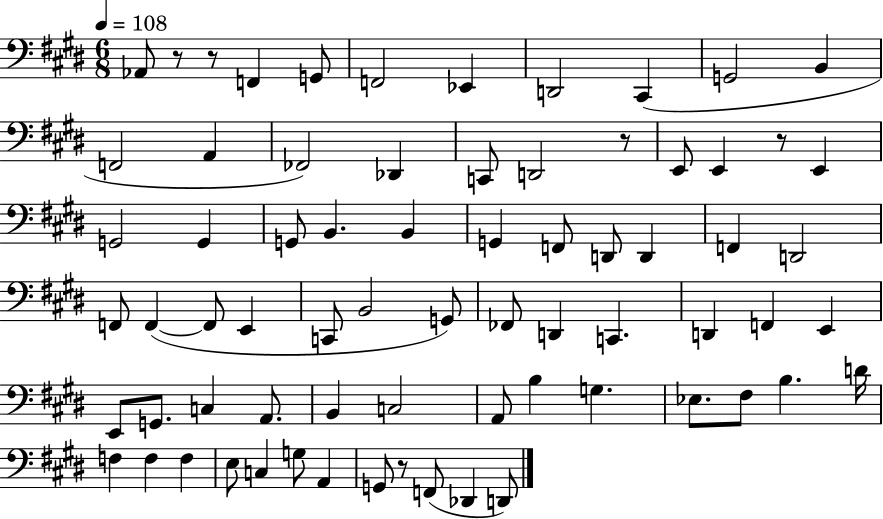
X:1
T:
M:6/8
L:1/8
Q:1/4=108
K:E clef=bass
_A,, z z =F,,2 =G,, | =F,,4 _E,,2 | =D,,4 (C,,2 | =G,,4 B,,2 |
=F,,4 A,,2 | _F,,4) _D,,2 | =C,, =D,,4 z | E,, E,,2 z E,,2 |
=G,,4 =G,,2 | =G,, B,,3 B,,2 | =G,,2 =F,, =D,, =D,,2 | =F,,2 =D,,4 |
=F,, (=F,,2- =F,, E,,2 | =C,, B,,4 =G,,) | _F,, =D,,2 =C,,3 | =D,,2 =F,,2 E,,2 |
E,, =G,,3/2 =C,2 A,,3/2 | B,,2 =C,4 | A,, B,2 =G,3 | _E,3/2 F, B,3 =D/2 |
=F,2 =F,2 =F,2 | E, =C,2 =G, A,,2 | =G,, z (=F,, _D,,2 =D,,) |]